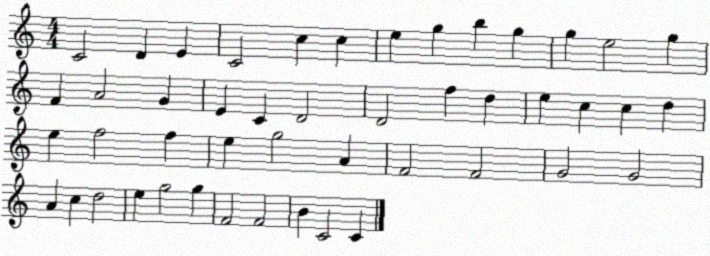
X:1
T:
M:4/4
L:1/8
K:C
C4 D2 E2 | C4 c2 c2 | e2 g2 b2 g2 | g2 e4 g2 |
F2 A4 G2 | E2 C2 D4 | D4 f2 d2 | e2 c2 c2 d2 |
e2 f4 f2 | e2 g4 A2 | F4 F4 | G4 G4 |
A2 c2 d4 | e2 g4 g2 | F4 F4 | B2 C4 C2 |]